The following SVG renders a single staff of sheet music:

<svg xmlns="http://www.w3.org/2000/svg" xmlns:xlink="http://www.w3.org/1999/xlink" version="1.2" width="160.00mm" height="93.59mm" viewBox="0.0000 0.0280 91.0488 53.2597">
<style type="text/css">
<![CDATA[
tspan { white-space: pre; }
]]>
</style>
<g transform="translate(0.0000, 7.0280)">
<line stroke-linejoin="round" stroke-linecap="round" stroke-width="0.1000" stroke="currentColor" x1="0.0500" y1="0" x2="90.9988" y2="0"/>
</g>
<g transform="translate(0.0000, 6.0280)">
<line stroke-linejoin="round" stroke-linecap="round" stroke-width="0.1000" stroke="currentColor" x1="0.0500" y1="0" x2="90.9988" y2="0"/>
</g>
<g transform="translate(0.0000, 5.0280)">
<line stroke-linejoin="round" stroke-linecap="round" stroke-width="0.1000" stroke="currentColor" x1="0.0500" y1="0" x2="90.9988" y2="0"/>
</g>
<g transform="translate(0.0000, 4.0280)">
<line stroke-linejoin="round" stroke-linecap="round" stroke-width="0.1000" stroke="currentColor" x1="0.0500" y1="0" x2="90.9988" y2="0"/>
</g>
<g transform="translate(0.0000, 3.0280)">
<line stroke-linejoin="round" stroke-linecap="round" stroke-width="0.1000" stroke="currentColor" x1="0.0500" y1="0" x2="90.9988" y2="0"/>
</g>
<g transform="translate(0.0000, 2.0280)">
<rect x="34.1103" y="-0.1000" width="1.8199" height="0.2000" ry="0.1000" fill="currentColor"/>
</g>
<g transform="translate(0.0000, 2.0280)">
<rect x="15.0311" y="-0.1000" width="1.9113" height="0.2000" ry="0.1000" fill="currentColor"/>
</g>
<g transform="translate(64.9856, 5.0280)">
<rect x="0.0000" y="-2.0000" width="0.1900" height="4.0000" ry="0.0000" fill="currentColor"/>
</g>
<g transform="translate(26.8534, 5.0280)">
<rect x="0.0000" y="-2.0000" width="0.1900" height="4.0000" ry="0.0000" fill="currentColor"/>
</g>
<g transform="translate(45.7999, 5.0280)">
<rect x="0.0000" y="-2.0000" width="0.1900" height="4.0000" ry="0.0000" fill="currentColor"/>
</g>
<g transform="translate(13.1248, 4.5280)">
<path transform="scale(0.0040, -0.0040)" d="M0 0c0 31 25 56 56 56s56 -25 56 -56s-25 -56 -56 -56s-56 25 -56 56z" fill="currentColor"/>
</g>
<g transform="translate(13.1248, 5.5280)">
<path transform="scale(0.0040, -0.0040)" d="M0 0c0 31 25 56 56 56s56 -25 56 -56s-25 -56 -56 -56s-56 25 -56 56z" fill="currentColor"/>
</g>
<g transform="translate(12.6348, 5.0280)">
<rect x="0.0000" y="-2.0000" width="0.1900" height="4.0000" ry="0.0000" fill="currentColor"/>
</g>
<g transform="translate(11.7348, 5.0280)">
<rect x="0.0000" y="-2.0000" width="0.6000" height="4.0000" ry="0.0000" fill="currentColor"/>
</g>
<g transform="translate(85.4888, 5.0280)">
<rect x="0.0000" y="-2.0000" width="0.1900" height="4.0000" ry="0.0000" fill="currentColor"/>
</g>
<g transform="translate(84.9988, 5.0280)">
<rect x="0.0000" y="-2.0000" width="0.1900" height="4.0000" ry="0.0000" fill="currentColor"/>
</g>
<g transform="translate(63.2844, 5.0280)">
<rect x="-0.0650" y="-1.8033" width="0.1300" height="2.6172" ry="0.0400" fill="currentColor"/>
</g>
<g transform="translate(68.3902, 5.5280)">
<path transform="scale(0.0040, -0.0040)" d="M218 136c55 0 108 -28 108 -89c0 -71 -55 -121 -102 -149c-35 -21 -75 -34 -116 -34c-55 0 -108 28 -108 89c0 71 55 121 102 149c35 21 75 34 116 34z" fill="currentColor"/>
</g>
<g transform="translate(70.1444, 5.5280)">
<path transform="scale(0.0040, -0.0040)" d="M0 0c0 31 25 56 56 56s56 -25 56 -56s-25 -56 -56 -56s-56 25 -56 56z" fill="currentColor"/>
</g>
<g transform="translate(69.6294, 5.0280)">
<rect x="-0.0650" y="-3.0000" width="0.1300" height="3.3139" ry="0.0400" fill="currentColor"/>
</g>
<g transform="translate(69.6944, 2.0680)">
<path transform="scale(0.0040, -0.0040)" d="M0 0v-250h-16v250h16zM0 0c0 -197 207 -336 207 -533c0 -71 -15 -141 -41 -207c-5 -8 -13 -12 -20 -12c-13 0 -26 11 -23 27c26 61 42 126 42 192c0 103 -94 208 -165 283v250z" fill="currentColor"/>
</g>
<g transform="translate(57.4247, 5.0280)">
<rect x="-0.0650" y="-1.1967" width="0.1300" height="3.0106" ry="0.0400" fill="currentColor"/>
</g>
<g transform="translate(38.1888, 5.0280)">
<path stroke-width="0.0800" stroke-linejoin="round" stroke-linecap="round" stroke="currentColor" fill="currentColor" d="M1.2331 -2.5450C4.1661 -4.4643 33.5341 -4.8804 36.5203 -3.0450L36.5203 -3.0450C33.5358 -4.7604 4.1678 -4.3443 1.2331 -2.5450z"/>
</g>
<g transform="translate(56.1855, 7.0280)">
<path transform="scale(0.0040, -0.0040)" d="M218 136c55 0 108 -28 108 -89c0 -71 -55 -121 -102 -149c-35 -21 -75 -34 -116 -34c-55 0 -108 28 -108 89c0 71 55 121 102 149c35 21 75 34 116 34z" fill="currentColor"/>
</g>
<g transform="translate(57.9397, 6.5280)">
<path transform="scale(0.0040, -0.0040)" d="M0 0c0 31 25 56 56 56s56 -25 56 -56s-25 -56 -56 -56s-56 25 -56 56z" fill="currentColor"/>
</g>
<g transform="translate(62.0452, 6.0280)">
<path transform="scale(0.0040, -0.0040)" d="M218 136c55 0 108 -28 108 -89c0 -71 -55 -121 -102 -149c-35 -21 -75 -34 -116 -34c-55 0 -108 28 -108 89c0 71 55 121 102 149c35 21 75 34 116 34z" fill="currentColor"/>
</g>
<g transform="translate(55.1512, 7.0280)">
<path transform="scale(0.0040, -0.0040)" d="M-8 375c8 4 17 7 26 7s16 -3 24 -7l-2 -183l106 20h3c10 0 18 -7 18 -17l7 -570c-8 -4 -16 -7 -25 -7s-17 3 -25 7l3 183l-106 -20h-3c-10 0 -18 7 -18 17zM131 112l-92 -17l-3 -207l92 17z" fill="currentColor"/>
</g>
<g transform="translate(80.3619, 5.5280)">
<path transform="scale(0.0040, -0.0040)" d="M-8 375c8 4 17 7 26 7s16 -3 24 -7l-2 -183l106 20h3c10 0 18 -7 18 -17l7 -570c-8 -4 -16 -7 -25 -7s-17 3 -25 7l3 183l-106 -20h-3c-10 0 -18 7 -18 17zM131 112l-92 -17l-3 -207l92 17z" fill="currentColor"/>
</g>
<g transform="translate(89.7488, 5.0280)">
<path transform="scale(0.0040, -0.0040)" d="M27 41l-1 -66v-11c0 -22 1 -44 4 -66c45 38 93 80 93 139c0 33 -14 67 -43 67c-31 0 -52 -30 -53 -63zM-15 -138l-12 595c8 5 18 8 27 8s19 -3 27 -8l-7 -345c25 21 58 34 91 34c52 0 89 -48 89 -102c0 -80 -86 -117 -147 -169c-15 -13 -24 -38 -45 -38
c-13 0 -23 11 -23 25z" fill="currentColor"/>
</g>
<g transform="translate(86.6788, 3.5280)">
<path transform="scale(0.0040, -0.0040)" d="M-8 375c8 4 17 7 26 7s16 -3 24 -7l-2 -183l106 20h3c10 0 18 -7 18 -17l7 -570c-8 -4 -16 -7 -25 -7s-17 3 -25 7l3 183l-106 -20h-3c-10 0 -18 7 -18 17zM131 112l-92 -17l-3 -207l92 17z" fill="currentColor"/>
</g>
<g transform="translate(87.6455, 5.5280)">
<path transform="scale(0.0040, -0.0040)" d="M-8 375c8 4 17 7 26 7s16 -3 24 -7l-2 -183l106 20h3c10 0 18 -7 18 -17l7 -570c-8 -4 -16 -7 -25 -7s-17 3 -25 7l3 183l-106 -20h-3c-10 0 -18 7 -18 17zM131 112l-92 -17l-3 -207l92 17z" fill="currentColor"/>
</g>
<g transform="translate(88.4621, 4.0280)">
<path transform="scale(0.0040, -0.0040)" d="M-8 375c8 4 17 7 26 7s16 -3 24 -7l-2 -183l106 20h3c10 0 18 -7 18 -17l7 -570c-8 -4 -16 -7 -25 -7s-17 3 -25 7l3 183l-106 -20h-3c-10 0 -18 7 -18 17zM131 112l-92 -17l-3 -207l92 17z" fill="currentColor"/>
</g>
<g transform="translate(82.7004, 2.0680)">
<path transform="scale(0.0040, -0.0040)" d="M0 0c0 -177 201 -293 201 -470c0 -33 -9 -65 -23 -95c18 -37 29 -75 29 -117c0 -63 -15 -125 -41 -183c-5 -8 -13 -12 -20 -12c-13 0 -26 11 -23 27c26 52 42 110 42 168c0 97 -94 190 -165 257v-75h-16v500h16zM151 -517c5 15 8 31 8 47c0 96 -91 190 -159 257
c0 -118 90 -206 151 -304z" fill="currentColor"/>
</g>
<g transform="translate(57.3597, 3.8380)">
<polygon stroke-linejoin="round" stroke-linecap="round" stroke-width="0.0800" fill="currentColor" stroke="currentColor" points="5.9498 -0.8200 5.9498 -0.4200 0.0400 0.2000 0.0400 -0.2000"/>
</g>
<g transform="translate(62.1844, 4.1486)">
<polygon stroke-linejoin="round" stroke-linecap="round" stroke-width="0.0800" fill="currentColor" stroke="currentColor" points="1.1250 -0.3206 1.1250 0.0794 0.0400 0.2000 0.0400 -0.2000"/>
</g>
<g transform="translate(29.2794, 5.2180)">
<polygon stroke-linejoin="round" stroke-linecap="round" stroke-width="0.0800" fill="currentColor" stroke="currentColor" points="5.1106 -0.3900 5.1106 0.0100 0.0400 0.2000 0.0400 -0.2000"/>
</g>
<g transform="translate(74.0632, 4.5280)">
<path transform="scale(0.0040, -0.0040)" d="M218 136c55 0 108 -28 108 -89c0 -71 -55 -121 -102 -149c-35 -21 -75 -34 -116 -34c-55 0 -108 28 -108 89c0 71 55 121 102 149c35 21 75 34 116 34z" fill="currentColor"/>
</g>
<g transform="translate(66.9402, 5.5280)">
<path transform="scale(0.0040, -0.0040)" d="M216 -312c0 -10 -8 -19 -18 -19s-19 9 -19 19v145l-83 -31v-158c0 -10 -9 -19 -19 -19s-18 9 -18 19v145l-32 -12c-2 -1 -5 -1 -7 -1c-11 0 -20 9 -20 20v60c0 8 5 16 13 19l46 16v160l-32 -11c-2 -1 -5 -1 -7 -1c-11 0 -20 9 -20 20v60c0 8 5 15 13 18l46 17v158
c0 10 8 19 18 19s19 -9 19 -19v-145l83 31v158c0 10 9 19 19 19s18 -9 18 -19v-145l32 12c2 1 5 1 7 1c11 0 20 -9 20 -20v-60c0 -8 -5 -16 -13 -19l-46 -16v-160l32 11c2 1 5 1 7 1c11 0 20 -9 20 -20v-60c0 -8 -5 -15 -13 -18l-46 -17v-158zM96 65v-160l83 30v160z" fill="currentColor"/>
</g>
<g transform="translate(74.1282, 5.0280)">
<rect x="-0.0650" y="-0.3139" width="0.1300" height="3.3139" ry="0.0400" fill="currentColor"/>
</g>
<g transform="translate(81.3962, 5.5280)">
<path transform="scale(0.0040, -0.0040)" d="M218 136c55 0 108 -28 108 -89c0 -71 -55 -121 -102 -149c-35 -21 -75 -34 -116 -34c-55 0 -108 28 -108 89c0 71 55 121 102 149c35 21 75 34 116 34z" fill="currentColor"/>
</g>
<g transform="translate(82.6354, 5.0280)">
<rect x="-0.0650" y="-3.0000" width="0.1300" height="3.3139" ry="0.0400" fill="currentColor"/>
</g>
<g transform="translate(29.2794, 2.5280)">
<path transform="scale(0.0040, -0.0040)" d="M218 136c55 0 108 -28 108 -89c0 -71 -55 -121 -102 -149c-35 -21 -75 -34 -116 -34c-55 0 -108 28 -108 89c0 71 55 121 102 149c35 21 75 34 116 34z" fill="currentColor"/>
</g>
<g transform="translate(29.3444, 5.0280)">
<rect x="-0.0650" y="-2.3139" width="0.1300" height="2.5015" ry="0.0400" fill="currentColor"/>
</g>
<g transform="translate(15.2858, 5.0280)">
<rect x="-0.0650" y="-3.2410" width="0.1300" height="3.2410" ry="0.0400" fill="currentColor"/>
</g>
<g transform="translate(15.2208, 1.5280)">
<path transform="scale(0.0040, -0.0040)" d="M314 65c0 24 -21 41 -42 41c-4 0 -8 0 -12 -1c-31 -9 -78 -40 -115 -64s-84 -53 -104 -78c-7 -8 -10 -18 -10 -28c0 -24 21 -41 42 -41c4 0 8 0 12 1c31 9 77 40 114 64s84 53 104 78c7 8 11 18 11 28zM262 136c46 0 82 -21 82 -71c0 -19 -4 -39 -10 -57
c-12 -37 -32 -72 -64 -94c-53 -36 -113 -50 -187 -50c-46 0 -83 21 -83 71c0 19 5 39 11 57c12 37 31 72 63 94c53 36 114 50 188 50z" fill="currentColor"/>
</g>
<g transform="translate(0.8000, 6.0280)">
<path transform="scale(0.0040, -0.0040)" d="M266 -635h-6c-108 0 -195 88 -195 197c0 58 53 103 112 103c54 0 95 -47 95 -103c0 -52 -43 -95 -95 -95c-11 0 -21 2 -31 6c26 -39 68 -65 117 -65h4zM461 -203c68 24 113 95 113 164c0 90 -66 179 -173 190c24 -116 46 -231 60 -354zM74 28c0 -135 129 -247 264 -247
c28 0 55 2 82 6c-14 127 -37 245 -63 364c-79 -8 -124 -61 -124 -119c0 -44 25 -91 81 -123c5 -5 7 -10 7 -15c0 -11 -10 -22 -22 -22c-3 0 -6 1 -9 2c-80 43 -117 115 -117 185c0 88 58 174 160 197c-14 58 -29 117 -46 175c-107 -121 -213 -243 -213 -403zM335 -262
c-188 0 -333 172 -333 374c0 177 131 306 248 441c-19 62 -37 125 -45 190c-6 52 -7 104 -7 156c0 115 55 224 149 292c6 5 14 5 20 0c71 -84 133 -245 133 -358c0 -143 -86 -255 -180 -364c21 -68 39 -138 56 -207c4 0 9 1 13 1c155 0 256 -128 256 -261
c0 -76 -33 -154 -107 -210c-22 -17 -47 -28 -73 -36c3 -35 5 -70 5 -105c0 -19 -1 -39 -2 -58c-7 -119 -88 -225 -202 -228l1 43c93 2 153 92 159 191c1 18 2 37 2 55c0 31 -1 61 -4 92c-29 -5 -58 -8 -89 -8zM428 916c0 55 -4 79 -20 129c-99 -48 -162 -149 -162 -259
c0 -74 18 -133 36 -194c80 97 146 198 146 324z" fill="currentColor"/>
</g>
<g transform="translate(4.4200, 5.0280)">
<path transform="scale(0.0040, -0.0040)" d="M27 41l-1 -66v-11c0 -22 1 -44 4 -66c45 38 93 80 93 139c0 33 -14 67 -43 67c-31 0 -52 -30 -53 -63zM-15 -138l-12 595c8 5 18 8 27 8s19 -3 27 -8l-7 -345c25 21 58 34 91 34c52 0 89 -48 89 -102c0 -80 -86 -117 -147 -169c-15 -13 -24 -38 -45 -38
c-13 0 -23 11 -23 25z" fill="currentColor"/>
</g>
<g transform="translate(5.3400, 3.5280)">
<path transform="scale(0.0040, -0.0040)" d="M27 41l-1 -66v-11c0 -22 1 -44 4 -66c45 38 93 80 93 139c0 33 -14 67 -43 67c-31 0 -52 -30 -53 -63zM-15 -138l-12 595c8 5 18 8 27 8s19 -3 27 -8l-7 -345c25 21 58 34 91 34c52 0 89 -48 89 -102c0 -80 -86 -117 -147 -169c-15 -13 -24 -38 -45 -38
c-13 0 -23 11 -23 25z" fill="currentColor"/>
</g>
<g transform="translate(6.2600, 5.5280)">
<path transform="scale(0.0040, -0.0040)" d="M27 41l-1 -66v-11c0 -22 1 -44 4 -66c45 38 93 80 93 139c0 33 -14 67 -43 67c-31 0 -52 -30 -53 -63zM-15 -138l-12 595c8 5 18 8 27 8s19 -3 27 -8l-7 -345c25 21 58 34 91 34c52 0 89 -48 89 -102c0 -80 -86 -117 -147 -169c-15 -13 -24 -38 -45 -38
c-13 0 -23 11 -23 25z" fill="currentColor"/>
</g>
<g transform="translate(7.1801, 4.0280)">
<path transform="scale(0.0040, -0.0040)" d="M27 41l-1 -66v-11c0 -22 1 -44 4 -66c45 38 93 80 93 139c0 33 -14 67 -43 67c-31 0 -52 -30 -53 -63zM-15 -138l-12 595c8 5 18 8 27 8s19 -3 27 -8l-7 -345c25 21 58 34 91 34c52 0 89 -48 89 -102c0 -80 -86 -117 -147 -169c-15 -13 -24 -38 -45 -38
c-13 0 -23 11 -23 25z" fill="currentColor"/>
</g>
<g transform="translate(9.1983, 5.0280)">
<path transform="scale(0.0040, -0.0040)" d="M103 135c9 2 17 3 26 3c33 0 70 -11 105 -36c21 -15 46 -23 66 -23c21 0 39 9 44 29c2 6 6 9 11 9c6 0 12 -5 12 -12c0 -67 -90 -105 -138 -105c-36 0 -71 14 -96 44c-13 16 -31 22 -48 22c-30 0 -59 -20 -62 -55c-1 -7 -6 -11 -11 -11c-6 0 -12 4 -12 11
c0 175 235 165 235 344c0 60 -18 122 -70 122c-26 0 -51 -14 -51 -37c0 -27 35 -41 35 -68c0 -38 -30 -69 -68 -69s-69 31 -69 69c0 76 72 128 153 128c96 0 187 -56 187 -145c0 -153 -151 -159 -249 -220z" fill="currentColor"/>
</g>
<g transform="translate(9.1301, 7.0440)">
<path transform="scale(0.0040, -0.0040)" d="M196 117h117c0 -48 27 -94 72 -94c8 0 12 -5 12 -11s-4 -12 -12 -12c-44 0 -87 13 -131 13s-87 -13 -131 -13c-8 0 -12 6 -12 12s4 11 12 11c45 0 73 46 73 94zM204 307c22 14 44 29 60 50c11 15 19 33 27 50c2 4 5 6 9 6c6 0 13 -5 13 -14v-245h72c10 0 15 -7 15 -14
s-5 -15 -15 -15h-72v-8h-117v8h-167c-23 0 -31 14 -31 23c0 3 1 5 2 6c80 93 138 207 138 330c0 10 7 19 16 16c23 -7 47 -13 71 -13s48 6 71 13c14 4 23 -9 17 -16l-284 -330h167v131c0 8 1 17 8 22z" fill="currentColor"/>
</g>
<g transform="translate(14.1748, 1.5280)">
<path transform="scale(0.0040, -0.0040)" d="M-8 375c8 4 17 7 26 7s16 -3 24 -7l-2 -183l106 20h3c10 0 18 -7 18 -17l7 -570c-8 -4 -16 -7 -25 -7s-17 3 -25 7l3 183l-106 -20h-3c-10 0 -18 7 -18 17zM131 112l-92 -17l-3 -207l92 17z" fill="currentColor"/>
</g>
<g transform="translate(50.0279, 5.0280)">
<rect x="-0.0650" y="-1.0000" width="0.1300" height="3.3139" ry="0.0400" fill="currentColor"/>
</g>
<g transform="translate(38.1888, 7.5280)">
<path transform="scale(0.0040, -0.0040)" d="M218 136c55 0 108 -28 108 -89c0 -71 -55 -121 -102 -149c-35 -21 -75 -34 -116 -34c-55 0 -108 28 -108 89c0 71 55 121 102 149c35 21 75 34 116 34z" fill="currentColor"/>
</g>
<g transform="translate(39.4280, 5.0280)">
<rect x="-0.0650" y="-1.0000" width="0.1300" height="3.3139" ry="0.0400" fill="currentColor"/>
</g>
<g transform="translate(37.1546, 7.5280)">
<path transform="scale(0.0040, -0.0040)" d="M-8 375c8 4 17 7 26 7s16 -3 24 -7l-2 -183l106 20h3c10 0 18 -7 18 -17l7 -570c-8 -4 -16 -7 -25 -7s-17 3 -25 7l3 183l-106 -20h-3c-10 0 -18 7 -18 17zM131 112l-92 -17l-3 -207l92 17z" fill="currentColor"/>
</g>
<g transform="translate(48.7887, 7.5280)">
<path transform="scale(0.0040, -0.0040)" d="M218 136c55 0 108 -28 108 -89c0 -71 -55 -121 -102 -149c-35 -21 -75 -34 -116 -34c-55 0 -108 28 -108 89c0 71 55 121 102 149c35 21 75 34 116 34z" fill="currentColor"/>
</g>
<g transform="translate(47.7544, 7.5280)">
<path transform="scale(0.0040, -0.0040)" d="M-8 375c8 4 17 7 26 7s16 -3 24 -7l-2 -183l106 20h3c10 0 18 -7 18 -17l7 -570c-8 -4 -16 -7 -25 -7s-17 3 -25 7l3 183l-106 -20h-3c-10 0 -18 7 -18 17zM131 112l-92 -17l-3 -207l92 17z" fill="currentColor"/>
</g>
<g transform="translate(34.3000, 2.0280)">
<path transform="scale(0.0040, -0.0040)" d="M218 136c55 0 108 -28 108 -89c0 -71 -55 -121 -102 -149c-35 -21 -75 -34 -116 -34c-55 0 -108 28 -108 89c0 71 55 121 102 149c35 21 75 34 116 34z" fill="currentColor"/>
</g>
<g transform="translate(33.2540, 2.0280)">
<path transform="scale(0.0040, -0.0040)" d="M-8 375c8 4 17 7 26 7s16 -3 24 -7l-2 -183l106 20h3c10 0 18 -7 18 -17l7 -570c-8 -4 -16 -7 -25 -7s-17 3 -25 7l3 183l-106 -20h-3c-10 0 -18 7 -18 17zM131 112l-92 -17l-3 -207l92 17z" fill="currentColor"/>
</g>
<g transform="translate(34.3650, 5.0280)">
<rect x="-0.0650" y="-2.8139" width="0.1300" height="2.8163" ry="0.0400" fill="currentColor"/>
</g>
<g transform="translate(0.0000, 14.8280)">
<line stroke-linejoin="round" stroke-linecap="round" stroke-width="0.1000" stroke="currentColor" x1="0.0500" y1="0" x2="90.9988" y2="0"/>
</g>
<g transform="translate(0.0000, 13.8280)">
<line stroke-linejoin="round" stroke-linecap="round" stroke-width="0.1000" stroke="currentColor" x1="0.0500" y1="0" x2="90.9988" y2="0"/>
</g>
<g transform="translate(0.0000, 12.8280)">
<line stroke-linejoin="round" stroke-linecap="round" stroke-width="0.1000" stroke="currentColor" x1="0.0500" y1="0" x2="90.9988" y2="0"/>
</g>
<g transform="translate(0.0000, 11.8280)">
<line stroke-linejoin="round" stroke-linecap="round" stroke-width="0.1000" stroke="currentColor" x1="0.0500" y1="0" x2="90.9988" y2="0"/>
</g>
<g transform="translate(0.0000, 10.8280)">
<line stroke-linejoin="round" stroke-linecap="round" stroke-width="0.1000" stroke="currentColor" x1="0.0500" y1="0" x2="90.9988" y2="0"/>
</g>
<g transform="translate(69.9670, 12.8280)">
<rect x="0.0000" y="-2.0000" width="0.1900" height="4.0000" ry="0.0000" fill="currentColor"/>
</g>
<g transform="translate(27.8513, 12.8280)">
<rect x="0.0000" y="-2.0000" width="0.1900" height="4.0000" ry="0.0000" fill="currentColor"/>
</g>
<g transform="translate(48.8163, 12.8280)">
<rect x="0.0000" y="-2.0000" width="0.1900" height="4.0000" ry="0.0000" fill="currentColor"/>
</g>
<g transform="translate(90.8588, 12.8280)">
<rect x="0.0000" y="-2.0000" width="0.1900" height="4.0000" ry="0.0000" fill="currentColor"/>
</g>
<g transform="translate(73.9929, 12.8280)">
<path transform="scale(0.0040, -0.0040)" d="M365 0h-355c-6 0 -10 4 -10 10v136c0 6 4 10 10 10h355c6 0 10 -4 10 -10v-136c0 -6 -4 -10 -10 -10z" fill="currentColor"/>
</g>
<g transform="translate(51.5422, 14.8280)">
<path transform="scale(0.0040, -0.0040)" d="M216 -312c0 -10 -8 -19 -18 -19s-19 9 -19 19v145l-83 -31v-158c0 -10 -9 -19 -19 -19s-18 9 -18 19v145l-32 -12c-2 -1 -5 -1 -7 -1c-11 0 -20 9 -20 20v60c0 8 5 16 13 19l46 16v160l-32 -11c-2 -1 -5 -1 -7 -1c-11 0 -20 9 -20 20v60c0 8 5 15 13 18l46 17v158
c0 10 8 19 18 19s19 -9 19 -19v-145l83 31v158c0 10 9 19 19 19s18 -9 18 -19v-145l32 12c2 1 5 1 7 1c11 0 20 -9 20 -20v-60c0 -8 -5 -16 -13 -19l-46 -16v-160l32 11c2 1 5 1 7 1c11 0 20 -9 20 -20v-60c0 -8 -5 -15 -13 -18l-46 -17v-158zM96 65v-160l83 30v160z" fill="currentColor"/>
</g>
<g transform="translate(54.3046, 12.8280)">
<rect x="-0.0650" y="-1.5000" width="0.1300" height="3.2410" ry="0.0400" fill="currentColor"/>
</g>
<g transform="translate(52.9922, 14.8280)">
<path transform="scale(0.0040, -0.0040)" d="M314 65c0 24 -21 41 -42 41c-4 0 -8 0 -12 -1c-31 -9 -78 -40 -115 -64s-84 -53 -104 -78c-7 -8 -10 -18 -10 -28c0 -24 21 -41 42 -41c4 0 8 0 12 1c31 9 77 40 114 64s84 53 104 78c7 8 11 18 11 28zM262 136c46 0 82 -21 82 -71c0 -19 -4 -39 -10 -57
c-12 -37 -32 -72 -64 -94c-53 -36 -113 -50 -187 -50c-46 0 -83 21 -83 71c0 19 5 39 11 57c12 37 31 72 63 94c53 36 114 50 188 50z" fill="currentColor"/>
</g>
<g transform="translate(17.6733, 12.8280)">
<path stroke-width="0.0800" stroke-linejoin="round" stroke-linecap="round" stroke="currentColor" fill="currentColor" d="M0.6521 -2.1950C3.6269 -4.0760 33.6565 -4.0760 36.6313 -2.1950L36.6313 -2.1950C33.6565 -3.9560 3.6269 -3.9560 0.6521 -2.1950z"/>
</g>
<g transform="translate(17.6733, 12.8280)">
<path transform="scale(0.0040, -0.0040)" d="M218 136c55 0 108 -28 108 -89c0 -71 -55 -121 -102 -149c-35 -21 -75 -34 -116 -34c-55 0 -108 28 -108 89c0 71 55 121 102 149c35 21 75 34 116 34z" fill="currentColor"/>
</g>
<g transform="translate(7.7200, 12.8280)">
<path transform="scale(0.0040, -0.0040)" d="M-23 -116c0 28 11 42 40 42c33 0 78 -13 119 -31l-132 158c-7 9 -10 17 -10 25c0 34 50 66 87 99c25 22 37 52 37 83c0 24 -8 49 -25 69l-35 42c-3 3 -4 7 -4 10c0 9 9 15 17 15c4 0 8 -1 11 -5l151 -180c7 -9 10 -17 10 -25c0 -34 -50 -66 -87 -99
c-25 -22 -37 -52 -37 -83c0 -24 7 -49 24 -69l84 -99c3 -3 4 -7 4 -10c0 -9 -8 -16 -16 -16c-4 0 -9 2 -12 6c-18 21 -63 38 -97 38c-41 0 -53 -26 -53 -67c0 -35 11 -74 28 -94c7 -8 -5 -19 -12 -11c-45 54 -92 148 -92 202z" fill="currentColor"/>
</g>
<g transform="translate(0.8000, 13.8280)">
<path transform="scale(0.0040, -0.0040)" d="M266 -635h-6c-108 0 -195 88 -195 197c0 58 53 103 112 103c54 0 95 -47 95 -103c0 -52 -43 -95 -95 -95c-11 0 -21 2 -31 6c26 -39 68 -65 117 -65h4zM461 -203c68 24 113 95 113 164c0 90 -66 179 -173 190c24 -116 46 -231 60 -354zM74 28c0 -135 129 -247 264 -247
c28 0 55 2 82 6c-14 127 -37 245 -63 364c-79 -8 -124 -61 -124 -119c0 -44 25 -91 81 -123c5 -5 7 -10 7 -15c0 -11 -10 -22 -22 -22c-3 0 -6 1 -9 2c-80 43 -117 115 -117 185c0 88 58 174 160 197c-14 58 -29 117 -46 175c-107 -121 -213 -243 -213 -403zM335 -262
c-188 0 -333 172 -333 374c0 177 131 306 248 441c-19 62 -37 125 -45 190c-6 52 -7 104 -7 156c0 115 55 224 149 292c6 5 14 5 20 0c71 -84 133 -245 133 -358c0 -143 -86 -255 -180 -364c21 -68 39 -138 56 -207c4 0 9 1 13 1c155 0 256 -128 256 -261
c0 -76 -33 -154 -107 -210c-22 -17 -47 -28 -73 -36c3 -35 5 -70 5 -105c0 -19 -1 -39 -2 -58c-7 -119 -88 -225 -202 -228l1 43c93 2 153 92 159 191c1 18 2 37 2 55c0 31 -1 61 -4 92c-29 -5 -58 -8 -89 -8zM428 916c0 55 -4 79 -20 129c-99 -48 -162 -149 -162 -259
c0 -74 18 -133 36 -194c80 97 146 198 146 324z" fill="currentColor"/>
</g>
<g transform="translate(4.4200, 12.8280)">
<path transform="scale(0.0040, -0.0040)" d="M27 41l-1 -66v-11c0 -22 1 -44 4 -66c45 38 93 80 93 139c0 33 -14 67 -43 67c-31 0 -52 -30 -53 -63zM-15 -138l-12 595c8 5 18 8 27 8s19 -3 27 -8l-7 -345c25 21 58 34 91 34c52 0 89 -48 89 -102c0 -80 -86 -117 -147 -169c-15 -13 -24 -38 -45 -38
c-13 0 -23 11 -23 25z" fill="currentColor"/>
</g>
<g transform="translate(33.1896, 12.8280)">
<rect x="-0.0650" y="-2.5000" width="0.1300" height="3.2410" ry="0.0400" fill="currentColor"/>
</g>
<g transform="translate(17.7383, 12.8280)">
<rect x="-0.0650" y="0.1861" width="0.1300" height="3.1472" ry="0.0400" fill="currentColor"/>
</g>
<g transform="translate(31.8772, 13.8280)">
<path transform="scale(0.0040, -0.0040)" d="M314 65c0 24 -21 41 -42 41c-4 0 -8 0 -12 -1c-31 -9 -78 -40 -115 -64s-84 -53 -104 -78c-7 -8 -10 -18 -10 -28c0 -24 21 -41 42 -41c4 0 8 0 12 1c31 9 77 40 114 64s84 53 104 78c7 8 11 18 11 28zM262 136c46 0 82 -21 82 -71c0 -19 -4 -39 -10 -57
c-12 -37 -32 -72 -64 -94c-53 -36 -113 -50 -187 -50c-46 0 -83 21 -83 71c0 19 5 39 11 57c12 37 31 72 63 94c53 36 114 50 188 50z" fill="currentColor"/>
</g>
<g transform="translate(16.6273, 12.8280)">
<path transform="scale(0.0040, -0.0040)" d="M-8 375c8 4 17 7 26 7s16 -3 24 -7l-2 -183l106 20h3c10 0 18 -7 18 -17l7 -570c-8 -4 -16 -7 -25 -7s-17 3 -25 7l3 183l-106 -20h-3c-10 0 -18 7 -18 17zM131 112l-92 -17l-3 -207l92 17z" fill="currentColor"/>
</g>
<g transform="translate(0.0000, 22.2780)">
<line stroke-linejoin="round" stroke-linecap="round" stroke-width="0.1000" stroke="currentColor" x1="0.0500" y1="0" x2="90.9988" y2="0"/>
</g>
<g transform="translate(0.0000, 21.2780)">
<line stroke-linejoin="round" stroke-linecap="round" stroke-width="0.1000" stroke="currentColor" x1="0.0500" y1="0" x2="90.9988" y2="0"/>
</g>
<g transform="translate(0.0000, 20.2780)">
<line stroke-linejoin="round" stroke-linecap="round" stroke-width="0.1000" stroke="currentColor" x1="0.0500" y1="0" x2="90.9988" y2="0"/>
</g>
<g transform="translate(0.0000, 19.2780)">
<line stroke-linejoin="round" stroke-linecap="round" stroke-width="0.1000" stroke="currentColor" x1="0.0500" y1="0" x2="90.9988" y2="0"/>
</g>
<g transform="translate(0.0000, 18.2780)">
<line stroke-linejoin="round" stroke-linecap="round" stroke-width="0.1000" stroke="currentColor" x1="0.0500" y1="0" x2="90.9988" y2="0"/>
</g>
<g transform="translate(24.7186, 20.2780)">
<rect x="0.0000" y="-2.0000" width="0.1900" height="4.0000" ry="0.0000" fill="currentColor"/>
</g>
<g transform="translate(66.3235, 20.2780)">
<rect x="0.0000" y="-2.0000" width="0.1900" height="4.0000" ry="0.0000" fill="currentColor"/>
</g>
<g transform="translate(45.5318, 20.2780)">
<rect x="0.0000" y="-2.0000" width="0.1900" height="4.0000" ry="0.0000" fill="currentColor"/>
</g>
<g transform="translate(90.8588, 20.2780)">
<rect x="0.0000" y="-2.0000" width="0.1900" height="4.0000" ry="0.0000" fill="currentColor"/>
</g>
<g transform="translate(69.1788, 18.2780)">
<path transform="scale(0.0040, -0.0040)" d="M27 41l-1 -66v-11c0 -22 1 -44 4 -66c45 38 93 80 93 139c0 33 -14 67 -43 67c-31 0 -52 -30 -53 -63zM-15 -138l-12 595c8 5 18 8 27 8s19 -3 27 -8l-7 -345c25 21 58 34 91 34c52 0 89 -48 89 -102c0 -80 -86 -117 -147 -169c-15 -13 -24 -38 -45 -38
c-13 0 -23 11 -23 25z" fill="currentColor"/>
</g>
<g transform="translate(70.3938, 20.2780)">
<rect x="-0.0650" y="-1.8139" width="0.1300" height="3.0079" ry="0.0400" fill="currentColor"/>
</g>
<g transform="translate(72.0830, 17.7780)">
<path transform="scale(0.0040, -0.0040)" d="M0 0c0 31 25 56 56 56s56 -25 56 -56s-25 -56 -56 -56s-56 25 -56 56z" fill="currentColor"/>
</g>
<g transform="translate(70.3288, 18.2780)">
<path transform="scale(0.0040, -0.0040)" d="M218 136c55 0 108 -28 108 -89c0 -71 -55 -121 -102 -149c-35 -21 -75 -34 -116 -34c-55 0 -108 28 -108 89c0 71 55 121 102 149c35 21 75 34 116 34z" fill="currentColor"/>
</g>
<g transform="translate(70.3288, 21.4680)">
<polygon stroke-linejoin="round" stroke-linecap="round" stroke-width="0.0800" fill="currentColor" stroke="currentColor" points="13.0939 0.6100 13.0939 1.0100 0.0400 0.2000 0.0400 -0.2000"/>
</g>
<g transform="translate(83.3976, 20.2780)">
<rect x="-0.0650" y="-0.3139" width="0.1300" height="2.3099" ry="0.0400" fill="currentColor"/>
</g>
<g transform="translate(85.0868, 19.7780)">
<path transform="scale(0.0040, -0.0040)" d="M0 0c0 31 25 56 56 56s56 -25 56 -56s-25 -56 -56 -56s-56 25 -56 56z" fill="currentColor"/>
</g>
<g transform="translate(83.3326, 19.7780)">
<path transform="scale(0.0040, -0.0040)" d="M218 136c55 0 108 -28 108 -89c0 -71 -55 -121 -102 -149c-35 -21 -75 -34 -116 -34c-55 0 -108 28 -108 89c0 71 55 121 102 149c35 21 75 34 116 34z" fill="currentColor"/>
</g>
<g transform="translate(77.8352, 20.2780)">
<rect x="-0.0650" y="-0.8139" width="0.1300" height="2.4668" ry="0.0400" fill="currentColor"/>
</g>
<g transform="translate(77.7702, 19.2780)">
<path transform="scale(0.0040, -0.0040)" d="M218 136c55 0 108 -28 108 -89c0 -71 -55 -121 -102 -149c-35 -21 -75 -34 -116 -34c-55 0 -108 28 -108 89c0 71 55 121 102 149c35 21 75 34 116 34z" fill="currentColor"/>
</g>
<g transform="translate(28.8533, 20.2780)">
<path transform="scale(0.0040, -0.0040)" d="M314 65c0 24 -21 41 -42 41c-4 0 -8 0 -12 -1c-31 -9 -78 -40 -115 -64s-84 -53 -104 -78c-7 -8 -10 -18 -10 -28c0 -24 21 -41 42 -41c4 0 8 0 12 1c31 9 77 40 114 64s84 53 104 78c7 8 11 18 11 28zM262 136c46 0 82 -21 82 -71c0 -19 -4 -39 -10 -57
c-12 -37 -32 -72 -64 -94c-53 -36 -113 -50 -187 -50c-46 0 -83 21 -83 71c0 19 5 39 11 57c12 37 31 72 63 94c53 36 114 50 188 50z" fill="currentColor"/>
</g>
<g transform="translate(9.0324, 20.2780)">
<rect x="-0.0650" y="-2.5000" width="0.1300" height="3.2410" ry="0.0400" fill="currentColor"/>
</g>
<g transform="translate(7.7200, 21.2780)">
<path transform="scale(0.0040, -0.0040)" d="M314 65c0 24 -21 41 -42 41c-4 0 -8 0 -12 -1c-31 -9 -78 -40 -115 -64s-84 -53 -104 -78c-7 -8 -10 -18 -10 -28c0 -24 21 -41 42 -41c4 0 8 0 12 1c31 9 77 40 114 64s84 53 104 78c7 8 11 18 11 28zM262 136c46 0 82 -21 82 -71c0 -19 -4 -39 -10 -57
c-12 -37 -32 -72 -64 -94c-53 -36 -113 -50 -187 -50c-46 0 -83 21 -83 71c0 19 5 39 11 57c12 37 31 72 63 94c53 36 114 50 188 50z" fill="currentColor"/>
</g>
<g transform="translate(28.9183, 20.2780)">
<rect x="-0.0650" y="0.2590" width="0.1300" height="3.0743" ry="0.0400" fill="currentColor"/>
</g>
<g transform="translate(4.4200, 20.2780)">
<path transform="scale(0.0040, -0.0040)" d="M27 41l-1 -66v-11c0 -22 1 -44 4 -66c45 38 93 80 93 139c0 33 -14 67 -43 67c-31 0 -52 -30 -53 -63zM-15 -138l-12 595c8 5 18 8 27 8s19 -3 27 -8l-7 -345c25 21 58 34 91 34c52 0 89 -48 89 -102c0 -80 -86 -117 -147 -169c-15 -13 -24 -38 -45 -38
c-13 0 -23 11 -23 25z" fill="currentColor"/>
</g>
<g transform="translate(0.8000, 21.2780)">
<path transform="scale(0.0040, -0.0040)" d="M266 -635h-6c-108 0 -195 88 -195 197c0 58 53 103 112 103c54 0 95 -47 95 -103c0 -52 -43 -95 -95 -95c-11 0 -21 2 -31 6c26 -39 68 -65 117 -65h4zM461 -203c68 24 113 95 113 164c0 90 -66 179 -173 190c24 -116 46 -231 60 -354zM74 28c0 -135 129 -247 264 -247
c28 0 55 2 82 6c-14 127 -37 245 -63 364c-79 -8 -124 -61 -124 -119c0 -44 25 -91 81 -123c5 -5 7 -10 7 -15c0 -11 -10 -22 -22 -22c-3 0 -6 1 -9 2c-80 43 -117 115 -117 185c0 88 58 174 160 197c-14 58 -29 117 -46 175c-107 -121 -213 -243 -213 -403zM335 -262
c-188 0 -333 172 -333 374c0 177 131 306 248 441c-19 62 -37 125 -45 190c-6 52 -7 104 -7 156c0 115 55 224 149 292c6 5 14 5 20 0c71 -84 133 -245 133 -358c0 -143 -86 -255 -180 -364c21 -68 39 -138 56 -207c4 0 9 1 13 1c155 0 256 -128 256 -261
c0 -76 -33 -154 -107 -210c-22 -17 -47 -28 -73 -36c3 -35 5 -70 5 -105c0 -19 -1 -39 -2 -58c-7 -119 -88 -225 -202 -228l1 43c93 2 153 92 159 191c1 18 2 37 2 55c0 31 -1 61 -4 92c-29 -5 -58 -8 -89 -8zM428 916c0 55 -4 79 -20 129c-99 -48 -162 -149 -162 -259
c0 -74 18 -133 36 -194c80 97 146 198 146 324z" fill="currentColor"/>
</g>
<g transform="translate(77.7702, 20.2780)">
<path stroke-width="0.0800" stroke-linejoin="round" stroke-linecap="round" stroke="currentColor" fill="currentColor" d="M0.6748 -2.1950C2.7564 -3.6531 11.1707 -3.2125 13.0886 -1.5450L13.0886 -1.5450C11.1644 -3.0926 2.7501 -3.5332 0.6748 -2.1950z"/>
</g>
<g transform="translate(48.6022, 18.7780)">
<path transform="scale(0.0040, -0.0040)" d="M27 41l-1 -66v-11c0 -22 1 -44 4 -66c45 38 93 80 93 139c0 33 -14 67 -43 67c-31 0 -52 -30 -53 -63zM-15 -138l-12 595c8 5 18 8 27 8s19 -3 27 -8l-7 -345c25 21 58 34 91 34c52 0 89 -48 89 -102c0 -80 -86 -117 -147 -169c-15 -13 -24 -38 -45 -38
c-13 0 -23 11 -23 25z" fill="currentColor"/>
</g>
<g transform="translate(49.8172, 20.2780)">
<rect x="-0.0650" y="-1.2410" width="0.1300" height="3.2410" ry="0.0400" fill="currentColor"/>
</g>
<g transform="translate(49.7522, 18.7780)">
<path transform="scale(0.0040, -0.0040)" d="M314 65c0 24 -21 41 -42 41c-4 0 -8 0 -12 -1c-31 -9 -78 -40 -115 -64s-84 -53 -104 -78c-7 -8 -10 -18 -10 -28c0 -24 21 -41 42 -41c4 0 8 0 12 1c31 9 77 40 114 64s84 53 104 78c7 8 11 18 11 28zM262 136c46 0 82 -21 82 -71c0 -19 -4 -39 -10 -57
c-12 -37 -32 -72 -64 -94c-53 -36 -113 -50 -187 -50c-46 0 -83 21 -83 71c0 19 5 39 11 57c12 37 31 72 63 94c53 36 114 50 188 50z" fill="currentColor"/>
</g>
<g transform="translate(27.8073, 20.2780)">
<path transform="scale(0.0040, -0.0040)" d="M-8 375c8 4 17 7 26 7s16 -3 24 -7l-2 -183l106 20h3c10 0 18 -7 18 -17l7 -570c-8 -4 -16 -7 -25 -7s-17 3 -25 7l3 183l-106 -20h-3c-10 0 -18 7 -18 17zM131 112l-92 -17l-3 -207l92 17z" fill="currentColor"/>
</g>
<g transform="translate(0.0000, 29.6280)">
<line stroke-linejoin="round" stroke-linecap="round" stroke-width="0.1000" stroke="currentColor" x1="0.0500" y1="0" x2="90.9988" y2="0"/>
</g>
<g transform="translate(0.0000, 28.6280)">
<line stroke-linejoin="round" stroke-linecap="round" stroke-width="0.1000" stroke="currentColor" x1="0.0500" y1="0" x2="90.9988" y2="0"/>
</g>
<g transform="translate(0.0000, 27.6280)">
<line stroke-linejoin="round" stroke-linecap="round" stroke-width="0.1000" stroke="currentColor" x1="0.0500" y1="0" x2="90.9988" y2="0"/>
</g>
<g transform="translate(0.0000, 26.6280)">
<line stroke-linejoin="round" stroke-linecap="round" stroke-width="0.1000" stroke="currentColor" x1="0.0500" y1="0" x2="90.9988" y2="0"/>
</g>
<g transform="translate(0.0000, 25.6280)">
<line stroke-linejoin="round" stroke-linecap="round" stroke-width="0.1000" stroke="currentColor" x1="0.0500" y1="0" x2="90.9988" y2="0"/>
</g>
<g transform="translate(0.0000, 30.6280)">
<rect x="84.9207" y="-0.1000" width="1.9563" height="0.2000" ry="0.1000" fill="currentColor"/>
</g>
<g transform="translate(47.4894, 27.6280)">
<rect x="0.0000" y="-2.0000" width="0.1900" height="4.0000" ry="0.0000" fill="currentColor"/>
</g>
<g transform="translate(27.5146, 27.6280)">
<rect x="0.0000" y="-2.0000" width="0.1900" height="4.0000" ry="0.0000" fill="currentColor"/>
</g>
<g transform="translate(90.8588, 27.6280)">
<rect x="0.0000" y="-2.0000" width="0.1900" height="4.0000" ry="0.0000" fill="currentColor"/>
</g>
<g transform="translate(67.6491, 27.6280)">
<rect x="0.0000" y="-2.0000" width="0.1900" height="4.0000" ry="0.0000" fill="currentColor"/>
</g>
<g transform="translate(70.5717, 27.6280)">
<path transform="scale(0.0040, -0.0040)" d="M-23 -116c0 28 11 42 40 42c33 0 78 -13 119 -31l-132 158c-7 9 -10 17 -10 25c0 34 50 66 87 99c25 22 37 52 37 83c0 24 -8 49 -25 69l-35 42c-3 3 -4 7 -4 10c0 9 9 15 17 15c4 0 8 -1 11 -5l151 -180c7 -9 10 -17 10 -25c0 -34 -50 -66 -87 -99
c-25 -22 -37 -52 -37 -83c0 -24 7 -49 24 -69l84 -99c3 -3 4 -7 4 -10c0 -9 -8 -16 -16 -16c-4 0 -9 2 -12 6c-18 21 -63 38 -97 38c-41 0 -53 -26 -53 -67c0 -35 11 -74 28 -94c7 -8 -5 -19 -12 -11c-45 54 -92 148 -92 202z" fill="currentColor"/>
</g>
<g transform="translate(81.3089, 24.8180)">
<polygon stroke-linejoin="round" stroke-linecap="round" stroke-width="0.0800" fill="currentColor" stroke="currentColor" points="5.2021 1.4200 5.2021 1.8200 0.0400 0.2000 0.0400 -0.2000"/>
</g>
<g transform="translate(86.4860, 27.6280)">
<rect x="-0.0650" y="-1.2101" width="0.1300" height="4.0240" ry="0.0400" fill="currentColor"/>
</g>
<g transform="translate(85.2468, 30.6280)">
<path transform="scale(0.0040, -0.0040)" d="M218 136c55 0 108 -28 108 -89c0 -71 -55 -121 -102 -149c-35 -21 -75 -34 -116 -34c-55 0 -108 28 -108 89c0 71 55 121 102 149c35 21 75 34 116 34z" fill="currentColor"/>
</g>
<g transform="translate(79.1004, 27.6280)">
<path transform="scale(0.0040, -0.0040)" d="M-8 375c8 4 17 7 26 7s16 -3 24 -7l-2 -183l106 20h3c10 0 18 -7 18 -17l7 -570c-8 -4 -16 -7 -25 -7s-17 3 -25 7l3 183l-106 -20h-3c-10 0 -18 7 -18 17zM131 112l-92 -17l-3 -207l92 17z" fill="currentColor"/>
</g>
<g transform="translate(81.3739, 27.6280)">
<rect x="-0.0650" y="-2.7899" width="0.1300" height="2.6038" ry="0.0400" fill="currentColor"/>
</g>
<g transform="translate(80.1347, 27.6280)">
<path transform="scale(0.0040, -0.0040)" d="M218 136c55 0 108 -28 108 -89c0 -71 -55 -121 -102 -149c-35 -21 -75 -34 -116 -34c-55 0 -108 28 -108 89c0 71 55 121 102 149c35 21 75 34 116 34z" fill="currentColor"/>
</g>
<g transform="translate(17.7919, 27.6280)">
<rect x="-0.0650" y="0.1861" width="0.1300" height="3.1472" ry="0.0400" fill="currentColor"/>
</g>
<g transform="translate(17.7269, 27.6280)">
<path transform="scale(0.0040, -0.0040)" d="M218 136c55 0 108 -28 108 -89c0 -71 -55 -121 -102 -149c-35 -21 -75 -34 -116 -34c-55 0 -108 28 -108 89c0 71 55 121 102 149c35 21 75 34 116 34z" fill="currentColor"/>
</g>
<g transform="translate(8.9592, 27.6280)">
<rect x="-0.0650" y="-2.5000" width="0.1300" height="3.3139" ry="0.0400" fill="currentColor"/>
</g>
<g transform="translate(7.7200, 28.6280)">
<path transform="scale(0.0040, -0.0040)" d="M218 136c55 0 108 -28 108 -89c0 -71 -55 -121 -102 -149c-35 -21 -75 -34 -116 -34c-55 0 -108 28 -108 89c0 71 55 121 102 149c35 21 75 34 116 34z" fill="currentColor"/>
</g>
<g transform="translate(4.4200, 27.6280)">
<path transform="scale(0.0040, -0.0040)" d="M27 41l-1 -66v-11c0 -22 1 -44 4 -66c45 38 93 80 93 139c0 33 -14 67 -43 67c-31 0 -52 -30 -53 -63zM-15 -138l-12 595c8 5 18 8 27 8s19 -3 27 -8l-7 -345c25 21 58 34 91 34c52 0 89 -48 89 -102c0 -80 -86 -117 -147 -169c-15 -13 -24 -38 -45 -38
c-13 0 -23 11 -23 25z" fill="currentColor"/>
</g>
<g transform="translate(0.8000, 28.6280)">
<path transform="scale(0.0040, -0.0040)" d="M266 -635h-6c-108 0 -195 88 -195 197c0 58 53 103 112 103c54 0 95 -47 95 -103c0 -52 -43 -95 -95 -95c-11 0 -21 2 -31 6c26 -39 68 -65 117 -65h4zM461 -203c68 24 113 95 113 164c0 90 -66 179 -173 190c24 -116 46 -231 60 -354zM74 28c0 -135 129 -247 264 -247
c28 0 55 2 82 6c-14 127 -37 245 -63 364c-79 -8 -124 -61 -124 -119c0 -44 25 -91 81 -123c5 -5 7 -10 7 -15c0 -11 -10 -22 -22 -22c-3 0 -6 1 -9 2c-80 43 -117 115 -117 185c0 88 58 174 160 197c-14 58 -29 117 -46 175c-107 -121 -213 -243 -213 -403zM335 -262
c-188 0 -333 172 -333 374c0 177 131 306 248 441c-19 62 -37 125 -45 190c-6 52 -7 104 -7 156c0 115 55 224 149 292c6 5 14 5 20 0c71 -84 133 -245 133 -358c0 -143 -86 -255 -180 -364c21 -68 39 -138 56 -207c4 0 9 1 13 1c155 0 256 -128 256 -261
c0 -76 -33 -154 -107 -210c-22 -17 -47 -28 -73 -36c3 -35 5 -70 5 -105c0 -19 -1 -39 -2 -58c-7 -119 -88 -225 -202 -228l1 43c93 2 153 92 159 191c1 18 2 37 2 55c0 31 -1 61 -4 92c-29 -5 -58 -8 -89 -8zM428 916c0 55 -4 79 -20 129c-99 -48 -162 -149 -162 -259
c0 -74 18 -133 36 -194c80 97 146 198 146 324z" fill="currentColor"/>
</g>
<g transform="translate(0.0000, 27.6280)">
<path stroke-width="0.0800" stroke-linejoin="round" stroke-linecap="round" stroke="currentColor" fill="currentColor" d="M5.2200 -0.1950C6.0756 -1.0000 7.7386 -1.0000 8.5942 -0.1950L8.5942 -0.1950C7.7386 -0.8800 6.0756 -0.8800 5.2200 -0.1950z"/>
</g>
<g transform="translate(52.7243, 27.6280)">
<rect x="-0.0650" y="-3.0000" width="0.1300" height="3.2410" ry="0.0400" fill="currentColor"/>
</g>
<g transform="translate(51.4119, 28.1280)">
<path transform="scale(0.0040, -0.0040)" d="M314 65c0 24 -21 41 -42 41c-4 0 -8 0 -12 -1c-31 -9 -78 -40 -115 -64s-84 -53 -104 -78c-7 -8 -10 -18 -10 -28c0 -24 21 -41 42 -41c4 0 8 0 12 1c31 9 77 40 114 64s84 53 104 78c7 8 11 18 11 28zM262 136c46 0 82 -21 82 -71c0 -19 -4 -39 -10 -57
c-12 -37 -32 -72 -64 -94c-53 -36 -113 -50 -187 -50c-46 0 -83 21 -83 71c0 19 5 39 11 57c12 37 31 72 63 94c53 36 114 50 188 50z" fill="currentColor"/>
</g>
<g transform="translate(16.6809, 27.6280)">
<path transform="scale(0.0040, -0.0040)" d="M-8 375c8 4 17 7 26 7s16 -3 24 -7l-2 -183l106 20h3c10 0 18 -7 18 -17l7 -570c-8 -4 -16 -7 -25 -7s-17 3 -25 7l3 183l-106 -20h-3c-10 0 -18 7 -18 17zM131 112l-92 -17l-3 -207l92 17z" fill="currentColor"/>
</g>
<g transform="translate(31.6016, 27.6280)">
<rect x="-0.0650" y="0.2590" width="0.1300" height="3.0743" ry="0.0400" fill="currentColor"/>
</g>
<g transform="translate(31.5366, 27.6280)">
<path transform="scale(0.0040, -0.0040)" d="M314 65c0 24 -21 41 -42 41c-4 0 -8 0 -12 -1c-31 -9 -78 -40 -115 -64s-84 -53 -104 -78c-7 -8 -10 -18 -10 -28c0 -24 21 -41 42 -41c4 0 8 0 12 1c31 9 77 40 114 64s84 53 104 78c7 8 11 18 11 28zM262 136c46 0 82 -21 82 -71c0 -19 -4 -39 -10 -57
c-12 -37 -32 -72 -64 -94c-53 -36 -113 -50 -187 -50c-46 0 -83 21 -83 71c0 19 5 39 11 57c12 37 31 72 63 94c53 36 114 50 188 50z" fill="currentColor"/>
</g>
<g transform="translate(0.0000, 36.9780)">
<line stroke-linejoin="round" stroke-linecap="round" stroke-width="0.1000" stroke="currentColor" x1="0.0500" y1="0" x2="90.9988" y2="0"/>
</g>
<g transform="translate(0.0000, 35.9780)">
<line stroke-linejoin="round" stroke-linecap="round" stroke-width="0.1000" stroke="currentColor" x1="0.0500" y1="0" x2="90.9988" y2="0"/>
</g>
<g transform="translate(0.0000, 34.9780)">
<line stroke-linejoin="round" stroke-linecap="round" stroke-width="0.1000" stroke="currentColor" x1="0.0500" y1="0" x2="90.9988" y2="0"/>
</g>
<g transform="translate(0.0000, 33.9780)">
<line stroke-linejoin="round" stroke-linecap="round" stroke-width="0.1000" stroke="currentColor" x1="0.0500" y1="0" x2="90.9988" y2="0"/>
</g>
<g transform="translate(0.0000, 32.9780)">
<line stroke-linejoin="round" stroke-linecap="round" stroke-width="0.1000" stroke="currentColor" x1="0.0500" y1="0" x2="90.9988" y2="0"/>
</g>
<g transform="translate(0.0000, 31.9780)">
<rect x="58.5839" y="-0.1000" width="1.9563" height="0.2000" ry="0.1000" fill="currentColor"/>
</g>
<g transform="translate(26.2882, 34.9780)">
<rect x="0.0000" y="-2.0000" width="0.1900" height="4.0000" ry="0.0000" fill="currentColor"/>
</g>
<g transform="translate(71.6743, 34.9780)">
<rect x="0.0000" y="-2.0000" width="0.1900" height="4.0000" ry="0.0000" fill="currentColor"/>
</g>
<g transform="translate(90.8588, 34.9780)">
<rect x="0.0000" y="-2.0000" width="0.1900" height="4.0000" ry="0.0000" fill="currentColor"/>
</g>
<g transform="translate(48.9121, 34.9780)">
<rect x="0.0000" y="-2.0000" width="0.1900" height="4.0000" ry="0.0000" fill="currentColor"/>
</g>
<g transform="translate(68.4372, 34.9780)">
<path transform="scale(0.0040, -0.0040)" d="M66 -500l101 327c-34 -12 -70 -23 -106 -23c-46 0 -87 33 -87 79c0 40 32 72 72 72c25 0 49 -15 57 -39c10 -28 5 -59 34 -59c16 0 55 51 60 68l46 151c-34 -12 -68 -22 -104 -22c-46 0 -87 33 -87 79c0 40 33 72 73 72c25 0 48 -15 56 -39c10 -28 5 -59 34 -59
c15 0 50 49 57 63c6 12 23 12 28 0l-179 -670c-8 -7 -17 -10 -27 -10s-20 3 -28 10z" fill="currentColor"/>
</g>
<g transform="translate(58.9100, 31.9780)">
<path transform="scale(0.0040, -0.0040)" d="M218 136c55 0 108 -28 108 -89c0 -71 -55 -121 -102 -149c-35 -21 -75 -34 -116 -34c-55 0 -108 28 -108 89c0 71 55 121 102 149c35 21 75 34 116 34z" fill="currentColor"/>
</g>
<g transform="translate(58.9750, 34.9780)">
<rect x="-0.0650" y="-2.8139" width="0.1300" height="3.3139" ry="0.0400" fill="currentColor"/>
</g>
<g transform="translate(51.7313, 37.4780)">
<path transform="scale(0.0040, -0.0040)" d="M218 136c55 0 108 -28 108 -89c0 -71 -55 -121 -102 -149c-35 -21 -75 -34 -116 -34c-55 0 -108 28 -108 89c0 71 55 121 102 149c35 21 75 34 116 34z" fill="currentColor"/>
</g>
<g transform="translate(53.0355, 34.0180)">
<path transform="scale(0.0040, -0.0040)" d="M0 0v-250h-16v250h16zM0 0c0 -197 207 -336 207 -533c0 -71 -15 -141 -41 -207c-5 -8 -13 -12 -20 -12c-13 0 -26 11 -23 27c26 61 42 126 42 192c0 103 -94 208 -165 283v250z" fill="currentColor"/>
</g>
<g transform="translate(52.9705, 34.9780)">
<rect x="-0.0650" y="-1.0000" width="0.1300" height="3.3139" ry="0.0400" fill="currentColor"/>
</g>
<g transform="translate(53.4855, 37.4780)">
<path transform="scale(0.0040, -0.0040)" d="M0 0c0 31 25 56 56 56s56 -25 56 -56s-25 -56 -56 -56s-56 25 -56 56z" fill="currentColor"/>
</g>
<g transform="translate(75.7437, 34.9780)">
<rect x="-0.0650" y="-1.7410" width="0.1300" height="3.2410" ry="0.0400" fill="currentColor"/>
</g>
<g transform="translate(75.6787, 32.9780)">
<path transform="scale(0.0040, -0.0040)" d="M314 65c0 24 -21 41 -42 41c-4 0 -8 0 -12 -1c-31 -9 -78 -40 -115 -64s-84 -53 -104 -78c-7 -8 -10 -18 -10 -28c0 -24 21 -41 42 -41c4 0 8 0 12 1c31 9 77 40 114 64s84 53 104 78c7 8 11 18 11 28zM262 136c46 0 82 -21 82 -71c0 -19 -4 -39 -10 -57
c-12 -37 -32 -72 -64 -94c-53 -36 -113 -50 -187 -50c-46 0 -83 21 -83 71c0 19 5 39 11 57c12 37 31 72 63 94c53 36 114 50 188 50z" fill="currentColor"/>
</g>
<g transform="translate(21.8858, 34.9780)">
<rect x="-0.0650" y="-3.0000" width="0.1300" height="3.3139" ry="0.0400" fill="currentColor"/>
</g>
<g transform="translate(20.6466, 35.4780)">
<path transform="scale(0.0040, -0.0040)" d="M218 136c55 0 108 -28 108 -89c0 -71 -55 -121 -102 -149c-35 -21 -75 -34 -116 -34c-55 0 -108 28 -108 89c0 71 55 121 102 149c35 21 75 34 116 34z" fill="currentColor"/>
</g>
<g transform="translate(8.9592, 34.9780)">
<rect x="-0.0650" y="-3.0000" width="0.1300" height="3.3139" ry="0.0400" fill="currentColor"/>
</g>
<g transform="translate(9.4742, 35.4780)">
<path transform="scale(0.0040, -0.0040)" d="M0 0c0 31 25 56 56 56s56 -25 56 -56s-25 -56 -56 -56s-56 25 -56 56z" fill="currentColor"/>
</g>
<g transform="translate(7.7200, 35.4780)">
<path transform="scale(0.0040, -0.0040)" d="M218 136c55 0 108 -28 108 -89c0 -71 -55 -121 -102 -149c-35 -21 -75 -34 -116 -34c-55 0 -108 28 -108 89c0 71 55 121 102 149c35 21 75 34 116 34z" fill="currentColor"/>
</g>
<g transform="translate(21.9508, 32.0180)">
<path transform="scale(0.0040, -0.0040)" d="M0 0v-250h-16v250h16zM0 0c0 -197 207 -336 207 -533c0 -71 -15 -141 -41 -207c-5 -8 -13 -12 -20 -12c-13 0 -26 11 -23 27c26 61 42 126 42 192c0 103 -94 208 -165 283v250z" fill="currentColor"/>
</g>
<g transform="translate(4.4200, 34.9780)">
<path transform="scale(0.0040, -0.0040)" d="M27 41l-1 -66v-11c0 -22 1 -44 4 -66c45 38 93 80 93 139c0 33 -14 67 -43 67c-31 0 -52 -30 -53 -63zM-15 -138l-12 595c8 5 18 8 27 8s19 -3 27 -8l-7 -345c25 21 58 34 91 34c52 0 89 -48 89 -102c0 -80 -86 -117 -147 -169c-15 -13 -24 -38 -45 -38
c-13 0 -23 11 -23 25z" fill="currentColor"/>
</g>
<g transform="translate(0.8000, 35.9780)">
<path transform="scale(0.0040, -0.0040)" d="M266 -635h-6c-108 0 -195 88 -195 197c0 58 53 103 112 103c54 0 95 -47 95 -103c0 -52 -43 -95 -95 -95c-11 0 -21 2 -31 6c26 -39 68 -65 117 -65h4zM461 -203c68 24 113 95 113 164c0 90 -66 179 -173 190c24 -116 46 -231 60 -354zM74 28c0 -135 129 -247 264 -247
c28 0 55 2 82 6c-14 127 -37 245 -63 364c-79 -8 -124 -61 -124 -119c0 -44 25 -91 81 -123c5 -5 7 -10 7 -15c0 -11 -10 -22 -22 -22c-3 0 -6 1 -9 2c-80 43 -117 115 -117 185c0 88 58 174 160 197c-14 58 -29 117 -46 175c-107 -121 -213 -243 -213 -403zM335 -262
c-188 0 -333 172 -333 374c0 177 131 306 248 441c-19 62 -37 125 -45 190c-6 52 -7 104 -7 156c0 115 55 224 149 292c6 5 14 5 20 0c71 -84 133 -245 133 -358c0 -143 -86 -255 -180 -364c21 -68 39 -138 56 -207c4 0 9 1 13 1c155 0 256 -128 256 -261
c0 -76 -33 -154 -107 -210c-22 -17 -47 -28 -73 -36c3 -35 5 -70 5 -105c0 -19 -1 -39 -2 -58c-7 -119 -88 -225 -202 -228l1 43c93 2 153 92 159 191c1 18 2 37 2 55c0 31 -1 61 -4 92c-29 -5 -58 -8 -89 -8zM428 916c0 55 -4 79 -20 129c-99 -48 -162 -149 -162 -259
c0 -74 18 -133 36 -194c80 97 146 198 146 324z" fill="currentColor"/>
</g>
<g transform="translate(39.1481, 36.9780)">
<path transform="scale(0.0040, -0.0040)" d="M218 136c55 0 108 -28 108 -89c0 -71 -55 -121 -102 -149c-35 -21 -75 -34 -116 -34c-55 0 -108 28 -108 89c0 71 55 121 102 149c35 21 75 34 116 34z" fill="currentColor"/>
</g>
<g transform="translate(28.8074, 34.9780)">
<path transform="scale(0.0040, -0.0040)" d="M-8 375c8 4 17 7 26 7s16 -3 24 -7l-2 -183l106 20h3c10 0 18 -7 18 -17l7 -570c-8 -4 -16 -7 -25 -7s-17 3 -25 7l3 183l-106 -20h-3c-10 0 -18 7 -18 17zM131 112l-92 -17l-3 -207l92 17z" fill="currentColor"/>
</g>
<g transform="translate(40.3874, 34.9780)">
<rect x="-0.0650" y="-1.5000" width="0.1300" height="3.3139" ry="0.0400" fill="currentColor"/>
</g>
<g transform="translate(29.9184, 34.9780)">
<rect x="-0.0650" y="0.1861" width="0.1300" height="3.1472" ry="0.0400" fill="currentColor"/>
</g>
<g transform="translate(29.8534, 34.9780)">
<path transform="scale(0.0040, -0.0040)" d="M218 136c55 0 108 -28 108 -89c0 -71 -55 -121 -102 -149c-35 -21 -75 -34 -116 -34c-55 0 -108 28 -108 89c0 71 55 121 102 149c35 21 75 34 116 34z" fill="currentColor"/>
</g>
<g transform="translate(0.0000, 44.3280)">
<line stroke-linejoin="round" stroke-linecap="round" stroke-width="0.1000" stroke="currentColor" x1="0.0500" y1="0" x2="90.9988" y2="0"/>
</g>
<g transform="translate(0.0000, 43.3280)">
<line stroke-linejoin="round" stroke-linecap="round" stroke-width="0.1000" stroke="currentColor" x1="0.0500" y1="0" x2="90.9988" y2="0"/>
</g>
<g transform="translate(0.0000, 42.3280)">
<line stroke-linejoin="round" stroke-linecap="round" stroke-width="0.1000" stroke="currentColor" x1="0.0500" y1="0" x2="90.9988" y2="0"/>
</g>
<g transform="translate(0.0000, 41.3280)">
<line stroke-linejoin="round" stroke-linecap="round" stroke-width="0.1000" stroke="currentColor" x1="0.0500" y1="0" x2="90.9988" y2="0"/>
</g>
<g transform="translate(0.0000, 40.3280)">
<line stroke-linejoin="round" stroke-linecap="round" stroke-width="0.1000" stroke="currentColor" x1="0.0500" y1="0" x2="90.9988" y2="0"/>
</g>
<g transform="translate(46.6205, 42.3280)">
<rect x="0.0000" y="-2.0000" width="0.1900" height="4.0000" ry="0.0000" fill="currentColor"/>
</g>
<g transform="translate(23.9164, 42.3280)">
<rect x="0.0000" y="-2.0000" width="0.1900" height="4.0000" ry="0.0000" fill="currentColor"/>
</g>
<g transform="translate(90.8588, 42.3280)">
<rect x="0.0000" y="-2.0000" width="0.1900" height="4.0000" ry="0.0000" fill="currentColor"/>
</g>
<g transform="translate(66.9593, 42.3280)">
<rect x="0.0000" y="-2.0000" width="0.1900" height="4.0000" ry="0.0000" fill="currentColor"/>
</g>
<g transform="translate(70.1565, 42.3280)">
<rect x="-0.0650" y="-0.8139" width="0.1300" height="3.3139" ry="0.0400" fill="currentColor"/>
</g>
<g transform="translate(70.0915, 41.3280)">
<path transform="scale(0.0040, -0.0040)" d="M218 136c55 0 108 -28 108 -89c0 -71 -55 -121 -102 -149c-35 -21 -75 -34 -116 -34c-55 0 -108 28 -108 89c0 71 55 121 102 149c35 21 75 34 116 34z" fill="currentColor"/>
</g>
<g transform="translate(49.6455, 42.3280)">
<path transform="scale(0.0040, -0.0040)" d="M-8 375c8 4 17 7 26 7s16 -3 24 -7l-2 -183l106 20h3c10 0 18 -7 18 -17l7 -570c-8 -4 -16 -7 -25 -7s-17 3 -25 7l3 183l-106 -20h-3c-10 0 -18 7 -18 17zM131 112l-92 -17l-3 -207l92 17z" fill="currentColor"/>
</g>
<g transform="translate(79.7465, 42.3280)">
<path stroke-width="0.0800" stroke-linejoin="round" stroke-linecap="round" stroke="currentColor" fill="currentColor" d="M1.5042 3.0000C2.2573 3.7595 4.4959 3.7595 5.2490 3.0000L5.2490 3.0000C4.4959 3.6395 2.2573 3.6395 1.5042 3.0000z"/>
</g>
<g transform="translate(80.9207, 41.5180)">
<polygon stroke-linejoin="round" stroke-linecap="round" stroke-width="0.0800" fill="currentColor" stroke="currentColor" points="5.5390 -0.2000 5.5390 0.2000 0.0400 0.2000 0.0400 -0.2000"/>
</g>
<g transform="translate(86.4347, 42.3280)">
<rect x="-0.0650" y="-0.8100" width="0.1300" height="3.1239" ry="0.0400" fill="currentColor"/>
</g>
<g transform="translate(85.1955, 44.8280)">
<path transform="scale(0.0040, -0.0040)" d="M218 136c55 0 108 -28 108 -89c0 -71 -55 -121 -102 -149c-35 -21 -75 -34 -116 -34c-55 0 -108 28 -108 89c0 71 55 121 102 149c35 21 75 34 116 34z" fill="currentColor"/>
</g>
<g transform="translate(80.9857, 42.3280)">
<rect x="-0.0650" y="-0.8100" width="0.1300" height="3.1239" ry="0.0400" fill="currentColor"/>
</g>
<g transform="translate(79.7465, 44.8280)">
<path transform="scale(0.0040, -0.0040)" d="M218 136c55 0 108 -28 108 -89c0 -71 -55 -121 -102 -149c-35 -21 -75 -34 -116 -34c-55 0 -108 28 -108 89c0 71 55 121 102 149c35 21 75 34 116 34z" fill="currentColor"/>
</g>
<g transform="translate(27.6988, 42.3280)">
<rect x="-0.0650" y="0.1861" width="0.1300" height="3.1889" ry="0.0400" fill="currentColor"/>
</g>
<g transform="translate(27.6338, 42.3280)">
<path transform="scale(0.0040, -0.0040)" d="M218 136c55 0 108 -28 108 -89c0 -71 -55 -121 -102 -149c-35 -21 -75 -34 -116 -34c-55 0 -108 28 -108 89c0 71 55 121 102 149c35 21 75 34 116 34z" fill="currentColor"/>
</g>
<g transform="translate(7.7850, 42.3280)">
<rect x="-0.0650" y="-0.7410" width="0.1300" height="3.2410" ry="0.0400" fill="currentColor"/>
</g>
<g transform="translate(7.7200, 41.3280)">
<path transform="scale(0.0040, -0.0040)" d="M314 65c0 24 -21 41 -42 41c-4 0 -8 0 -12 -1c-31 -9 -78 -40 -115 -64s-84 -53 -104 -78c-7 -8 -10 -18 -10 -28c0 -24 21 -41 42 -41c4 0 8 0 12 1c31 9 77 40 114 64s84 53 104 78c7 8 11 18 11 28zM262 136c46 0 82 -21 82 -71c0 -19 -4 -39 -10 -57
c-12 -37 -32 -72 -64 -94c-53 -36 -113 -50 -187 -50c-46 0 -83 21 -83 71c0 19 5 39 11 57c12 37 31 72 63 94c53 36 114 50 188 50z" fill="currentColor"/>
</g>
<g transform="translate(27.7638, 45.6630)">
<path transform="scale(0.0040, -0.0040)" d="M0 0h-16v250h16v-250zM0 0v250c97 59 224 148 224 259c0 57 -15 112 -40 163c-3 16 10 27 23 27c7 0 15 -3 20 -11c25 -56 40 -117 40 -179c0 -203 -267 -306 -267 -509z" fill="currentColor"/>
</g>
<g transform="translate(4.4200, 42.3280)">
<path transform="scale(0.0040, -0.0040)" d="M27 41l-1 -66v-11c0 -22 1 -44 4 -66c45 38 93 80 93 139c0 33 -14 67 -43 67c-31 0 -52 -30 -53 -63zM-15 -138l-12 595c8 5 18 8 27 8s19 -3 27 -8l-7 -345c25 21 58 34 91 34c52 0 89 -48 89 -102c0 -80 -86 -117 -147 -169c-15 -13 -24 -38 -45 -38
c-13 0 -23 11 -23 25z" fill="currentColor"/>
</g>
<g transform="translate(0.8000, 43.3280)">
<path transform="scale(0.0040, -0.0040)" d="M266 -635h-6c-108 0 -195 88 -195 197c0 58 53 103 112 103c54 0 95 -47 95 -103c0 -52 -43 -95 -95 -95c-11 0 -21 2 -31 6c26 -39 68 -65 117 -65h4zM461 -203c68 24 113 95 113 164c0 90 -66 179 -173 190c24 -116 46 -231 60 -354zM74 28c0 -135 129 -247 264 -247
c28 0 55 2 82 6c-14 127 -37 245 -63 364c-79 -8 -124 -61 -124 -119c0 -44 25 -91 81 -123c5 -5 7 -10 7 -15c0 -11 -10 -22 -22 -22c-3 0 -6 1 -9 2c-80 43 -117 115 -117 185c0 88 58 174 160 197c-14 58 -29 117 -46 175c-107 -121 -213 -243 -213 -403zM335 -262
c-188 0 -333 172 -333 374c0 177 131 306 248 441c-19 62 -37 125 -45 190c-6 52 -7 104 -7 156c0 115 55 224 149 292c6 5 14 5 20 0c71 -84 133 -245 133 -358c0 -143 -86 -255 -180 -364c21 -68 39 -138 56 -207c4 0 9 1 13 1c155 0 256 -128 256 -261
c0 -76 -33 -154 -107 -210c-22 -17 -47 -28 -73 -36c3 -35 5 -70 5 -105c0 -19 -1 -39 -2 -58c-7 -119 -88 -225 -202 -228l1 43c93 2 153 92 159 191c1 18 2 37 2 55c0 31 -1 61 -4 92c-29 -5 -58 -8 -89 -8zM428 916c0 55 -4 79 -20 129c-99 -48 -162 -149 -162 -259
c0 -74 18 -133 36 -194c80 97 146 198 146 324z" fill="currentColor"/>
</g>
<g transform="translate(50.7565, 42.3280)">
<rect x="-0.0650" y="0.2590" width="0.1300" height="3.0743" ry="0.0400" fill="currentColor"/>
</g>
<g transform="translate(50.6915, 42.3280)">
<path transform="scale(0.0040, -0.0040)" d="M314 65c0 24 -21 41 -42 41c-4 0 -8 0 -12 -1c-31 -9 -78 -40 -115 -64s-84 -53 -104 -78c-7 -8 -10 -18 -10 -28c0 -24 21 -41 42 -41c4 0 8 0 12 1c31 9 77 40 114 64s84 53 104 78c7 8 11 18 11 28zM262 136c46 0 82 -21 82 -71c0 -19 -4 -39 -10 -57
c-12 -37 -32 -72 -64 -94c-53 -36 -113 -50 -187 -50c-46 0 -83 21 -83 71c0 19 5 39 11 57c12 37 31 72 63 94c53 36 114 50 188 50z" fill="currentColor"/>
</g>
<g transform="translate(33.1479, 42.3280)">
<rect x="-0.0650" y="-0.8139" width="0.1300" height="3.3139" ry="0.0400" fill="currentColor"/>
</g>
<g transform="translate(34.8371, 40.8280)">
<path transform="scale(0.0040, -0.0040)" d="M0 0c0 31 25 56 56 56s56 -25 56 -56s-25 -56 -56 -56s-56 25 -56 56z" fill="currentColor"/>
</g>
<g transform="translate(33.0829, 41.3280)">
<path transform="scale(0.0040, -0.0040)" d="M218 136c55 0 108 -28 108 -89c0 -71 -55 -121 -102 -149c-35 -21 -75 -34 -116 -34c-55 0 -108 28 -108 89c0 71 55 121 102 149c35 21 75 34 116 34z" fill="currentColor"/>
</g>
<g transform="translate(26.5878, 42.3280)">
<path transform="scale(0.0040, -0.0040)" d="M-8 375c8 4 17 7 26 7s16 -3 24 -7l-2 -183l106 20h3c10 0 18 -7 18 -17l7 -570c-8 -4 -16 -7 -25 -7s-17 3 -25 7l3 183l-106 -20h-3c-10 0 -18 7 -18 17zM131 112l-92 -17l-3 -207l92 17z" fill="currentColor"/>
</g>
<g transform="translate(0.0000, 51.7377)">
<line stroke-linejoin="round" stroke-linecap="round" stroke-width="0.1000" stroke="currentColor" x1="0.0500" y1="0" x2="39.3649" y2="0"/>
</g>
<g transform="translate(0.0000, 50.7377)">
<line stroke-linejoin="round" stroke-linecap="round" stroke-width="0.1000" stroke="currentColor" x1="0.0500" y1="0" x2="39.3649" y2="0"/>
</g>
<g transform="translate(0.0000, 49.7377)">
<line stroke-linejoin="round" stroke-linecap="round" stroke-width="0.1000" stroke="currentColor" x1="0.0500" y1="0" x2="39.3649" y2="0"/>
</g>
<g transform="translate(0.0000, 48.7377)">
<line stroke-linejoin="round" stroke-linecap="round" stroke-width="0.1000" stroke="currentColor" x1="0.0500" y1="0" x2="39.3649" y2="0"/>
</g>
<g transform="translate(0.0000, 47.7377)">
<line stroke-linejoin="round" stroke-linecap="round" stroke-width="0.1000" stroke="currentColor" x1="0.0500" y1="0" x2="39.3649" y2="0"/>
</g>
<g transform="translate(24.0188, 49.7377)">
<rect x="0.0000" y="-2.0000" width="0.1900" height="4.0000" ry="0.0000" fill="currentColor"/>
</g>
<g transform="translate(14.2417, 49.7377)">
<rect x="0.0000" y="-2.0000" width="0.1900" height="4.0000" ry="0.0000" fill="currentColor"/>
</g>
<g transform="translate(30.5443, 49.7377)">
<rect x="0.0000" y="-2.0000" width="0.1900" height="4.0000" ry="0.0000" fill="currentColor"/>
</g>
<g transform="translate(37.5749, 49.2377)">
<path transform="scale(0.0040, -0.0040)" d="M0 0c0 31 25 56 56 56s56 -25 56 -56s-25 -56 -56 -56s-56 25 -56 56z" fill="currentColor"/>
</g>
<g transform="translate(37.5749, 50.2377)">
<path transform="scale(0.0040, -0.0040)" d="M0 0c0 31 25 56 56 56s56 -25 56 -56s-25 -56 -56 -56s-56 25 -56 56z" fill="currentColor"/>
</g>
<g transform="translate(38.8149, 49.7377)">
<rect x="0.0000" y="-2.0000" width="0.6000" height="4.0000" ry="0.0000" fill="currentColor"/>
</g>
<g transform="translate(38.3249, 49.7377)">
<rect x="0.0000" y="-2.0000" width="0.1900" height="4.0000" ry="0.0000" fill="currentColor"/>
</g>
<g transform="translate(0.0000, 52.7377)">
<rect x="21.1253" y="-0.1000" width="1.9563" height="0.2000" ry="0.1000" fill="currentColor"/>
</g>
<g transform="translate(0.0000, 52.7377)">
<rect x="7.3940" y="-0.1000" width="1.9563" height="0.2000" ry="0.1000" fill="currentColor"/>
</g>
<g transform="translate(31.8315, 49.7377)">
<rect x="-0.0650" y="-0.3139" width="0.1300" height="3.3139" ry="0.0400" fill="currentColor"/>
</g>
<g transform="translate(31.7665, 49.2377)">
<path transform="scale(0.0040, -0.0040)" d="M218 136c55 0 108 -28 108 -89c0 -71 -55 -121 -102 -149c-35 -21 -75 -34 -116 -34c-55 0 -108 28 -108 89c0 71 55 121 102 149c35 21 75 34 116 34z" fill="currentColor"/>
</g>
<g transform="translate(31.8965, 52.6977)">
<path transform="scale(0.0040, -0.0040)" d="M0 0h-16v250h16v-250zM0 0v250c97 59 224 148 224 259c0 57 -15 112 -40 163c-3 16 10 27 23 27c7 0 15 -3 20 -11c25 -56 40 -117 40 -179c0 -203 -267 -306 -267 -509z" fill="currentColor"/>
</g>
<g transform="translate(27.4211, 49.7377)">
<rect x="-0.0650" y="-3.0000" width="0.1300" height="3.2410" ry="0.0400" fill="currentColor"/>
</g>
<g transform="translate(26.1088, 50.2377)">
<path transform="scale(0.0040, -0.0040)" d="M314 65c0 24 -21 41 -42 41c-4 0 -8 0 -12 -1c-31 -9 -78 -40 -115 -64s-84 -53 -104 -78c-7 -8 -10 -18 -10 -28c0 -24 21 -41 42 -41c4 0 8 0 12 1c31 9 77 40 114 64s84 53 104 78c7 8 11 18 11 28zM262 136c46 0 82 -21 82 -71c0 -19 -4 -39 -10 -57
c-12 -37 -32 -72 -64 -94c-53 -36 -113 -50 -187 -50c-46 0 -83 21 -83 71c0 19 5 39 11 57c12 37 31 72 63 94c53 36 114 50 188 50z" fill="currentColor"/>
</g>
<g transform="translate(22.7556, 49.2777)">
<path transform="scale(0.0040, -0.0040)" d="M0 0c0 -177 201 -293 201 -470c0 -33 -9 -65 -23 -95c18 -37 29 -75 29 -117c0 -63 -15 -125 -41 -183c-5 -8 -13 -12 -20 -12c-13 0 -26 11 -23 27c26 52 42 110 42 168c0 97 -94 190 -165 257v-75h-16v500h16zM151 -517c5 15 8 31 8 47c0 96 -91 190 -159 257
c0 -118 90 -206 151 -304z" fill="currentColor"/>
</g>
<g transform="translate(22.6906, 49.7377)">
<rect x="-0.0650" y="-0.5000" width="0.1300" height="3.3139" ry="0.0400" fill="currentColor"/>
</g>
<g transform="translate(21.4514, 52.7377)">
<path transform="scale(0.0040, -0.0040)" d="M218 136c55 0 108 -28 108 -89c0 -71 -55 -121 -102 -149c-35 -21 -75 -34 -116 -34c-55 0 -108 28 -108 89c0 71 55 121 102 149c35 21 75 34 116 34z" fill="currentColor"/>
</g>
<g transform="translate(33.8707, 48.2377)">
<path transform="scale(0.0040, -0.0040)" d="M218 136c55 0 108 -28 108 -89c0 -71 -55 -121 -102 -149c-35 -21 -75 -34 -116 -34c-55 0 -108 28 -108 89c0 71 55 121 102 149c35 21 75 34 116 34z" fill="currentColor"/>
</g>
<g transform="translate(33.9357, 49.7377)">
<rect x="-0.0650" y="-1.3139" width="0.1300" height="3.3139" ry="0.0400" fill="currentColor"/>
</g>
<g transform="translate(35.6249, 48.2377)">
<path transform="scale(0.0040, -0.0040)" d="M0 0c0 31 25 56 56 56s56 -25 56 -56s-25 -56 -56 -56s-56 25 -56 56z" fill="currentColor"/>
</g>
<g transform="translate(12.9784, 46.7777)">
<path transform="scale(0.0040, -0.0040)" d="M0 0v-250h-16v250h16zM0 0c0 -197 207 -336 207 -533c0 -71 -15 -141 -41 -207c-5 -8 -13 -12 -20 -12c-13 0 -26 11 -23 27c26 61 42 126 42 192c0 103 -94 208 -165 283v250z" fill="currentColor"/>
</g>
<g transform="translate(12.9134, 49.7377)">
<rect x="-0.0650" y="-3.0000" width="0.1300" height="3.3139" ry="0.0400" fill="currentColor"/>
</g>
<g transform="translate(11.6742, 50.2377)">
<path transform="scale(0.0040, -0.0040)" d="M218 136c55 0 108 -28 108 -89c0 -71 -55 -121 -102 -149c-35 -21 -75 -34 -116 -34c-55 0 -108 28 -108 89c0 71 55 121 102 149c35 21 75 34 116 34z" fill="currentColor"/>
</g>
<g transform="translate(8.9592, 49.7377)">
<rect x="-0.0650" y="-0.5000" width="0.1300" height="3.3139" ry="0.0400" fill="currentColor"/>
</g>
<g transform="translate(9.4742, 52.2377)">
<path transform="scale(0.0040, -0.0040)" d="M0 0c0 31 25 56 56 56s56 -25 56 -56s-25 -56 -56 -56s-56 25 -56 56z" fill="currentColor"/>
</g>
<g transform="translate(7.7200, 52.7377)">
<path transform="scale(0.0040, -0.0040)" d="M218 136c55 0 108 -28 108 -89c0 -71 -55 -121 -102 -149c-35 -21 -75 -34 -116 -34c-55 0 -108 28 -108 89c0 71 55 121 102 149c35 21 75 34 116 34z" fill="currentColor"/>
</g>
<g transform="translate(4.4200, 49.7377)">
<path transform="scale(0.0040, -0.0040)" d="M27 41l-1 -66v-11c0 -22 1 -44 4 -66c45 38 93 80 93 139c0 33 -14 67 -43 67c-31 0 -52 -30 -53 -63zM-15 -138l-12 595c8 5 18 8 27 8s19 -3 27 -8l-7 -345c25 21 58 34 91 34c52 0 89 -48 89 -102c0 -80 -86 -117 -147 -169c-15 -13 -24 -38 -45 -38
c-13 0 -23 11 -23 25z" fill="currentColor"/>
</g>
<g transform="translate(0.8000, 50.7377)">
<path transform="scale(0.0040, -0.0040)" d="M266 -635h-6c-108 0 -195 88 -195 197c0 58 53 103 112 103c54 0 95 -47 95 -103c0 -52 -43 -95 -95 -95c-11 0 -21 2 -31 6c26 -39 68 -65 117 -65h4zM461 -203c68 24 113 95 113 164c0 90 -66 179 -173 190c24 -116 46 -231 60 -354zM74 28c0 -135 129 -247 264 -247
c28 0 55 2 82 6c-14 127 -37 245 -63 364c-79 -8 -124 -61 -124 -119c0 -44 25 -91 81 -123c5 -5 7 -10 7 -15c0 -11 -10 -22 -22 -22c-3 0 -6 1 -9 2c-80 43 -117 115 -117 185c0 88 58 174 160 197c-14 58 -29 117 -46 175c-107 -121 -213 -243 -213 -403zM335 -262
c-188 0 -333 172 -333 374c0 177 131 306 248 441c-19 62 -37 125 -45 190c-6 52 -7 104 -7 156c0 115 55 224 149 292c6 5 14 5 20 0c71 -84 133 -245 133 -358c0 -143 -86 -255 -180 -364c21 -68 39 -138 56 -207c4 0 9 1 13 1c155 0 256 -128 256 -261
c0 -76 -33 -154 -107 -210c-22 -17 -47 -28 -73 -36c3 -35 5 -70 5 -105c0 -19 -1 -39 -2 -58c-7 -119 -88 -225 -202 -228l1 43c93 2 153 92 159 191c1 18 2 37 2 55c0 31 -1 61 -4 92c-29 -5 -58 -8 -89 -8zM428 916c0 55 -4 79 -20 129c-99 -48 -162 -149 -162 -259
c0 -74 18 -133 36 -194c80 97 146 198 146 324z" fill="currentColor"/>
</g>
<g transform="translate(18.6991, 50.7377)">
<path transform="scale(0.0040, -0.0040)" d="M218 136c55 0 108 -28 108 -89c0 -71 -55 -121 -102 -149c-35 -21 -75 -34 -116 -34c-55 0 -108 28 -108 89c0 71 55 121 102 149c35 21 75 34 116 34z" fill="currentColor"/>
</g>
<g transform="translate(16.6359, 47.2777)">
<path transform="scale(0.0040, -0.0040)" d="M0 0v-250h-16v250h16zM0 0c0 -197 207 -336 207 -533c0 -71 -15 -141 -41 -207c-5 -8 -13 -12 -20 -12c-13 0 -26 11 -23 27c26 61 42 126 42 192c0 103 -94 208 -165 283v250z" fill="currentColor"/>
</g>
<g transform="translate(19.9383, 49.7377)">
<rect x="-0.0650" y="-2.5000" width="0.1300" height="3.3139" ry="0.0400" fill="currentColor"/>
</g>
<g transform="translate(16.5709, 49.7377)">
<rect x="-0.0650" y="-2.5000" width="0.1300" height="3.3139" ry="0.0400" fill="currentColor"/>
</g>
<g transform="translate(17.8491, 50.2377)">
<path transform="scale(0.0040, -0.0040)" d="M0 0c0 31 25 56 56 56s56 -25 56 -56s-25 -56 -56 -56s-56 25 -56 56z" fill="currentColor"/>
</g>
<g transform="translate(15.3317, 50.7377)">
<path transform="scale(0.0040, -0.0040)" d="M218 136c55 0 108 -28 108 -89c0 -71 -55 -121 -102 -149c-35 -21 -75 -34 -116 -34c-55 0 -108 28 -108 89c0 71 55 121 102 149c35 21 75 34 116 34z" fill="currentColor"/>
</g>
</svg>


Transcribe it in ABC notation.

X:1
T:
M:2/4
L:1/8
K:Ab
|: =b4 | g =a (=D2 | =D2 =E3/2 G/2 | ^A3/2 c2) =A/2 ||
K:Dm
z2 (=B2 | G4 | ^E4) | z4 |
G4 | =B4 | _e4 | _f3/2 (d c3/2 |
G2) =B2 | B4 | A4 | z2 =B C |
A3 A | =B2 E2 | D3/2 a2 z/2 | f4 |
d4 | =B d3 | =B4 | d2 D- D |
C3 A | G3/2 G2 C/2 | A4 | c e3 :|